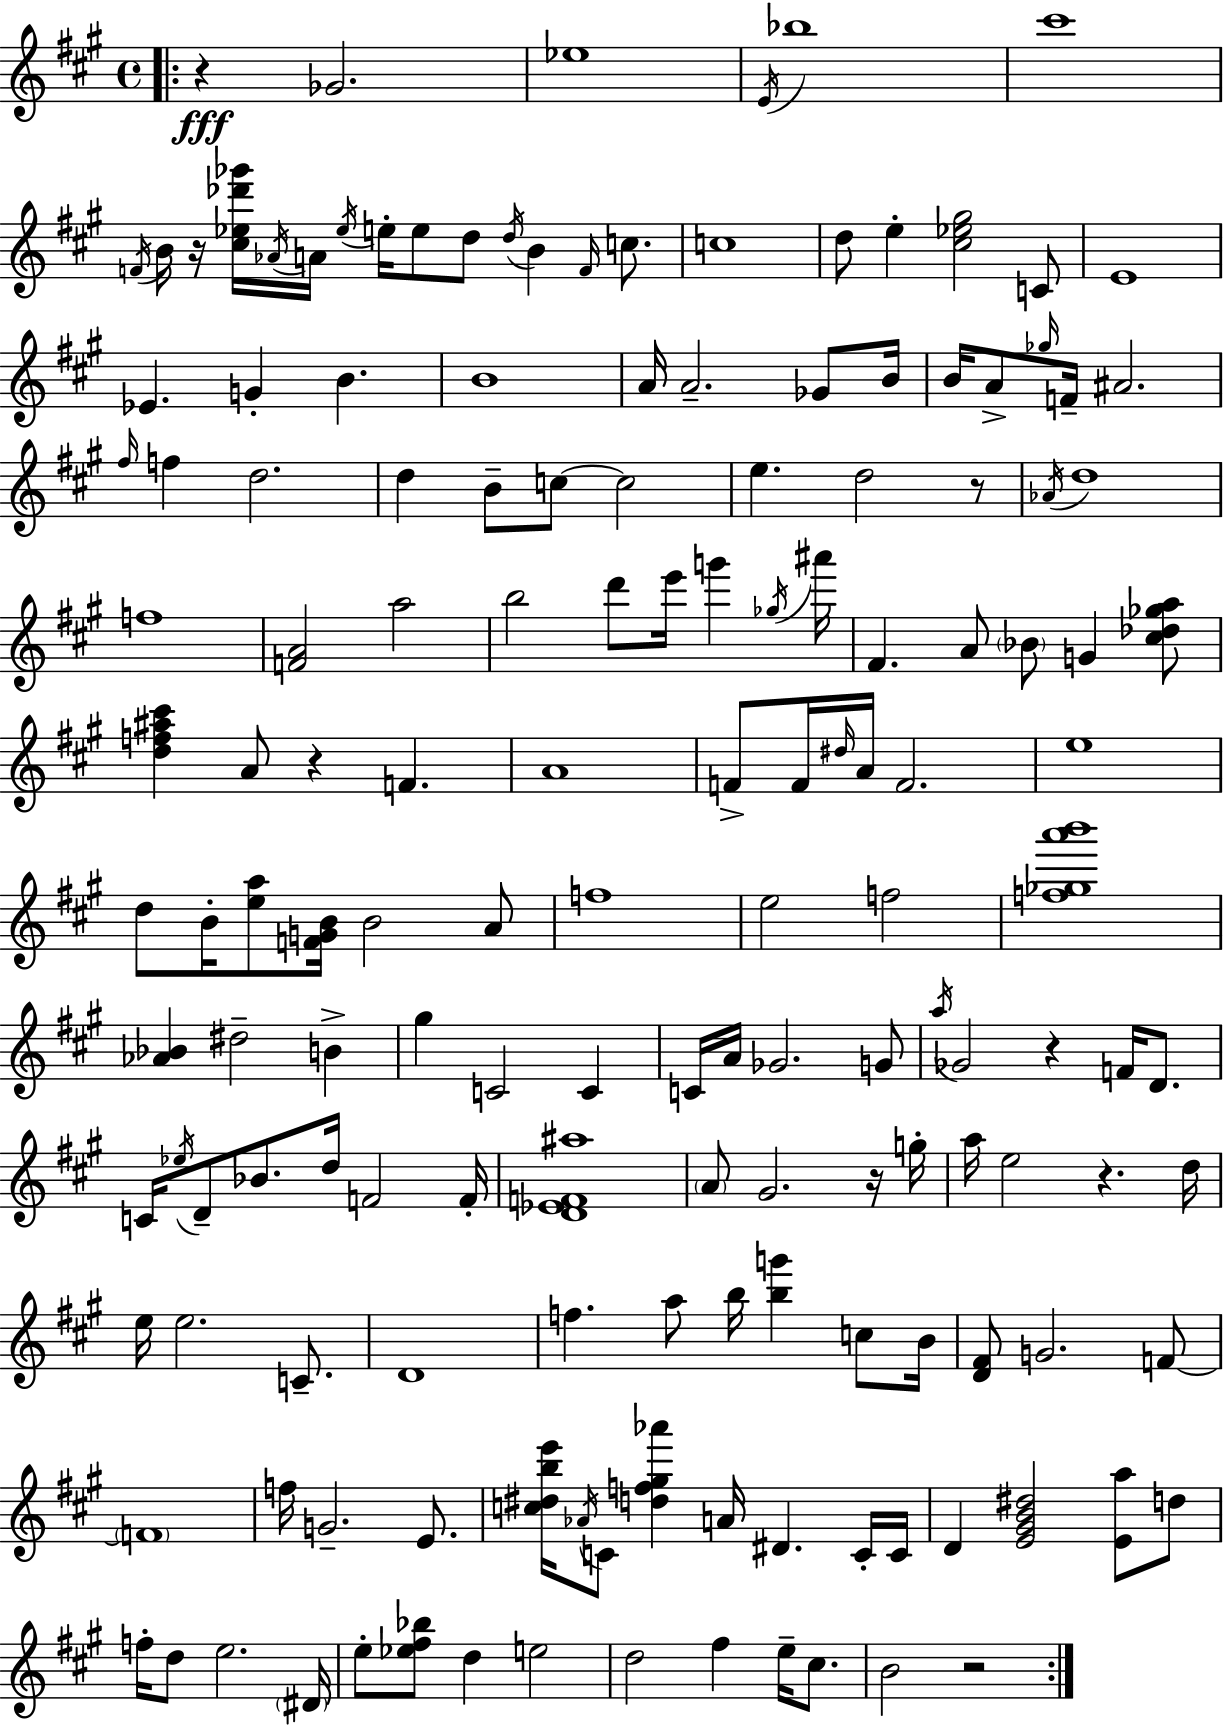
{
  \clef treble
  \time 4/4
  \defaultTimeSignature
  \key a \major
  \repeat volta 2 { \bar ".|:" r4\fff ges'2. | ees''1 | \acciaccatura { e'16 } bes''1 | cis'''1 | \break \acciaccatura { f'16 } b'16 r16 <cis'' ees'' des''' ges'''>16 \acciaccatura { aes'16 } a'16 \acciaccatura { ees''16 } e''16-. e''8 d''8 \acciaccatura { d''16 } b'4 \grace { f'16 } c''8. | c''1 | d''8 e''4-. <cis'' ees'' gis''>2 c'8 | e'1 | \break ees'4. g'4-. b'4. | b'1 | a'16 a'2.-- ges'8 b'16 | b'16 a'8-> \grace { ges''16 } f'16-- ais'2. | \break \grace { fis''16 } f''4 d''2. | d''4 b'8-- c''8~ c''2 | e''4. d''2 r8 | \acciaccatura { aes'16 } d''1 | \break f''1 | <f' a'>2 a''2 | b''2 d'''8 e'''16 g'''4 \acciaccatura { ges''16 } ais'''16 | fis'4. a'8 \parenthesize bes'8 g'4 <cis'' des'' ges'' a''>8 | \break <d'' f'' ais'' cis'''>4 a'8 r4 f'4. | a'1 | f'8-> f'16 \grace { dis''16 } a'16 f'2. | e''1 | \break d''8 b'16-. <e'' a''>8 <f' g' b'>16 b'2 a'8 | f''1 | e''2 f''2 | <f'' ges'' a''' b'''>1 | \break <aes' bes'>4 dis''2-- b'4-> | gis''4 c'2 c'4 | c'16 a'16 ges'2. g'8 | \acciaccatura { a''16 } ges'2 r4 f'16 d'8. | \break c'16 \acciaccatura { ees''16 } d'8-- bes'8. d''16 f'2 f'16-. | <d' ees' f' ais''>1 | \parenthesize a'8 gis'2. r16 g''16-. | a''16 e''2 r4. d''16 | \break e''16 e''2. c'8.-- | d'1 | f''4. a''8 b''16 <b'' g'''>4 c''8 b'16 | <d' fis'>8 g'2. f'8~ | \break \parenthesize f'1 | f''16 g'2.-- e'8. | <c'' dis'' b'' e'''>16 \acciaccatura { aes'16 } c'8 <d'' f'' gis'' aes'''>4 a'16 dis'4. c'16-. c'16 | d'4 <e' gis' b' dis''>2 <e' a''>8 d''8 | \break f''16-. d''8 e''2. \parenthesize dis'16 | e''8-. <ees'' fis'' bes''>8 d''4 e''2 | d''2 fis''4 e''16-- cis''8. | b'2 r2 | \break }
}